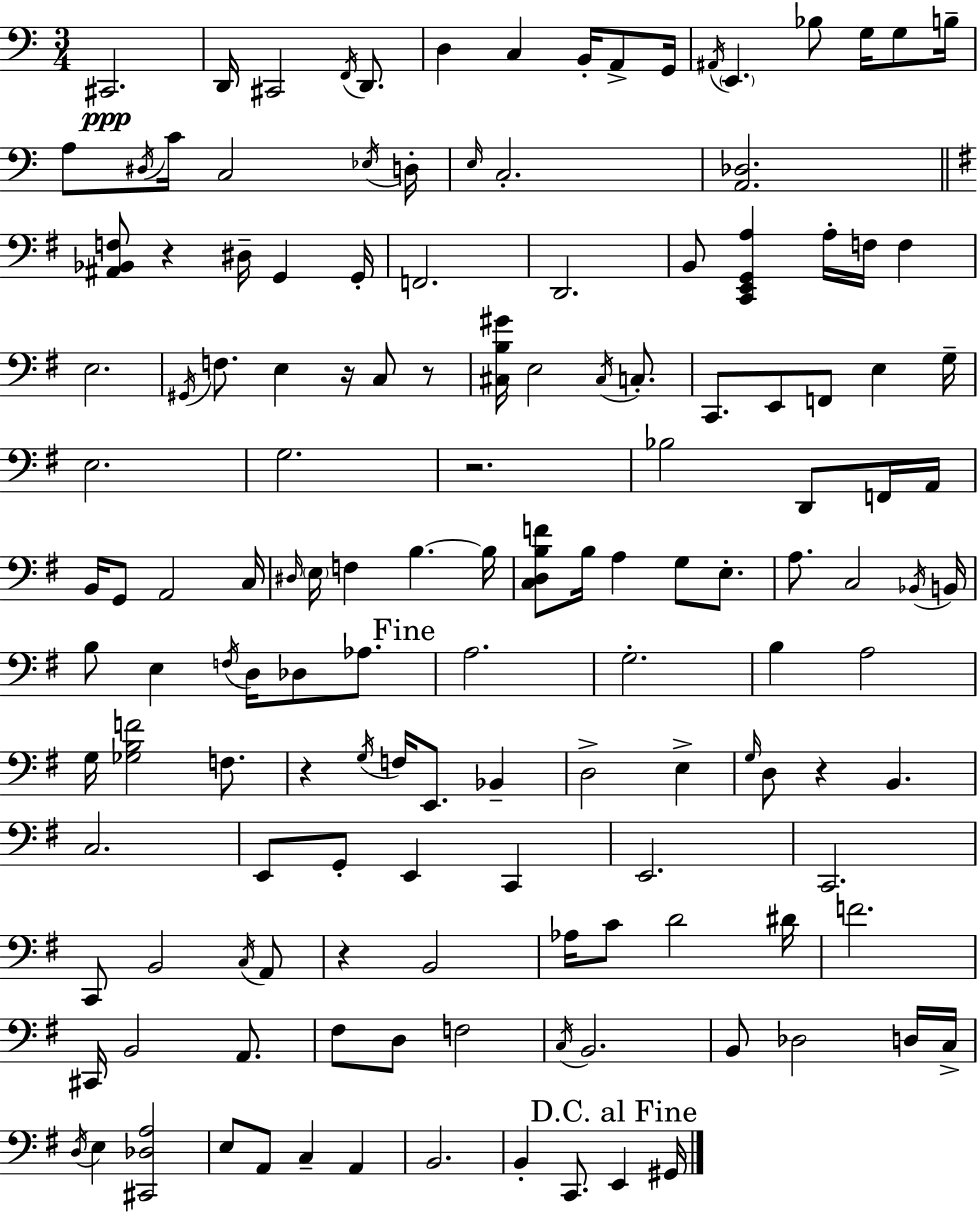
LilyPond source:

{
  \clef bass
  \numericTimeSignature
  \time 3/4
  \key c \major
  cis,2.\ppp | d,16 cis,2 \acciaccatura { f,16 } d,8. | d4 c4 b,16-. a,8-> g,16 | \acciaccatura { ais,16 } \parenthesize e,4. bes8 g16 g8 b16-- | \break a8 \acciaccatura { dis16 } c'16 c2 \acciaccatura { ees16 } d16-. | \grace { e16 } c2.-. | <a, des>2. | \bar "||" \break \key e \minor <ais, bes, f>8 r4 dis16-- g,4 g,16-. | f,2. | d,2. | b,8 <c, e, g, a>4 a16-. f16 f4 | \break e2. | \acciaccatura { gis,16 } f8. e4 r16 c8 r8 | <cis b gis'>16 e2 \acciaccatura { cis16 } c8.-. | c,8. e,8 f,8 e4 g16-- | \break e2. | g2. | r2. | bes2 d,8 f,16 a,16 | \break b,16 g,8 a,2 c16 | \grace { dis16 } \parenthesize e16 f4 b4.~ b16 | <c d b f'>8 b16 a4 g8 e8.-. | a8. c2 \acciaccatura { bes,16 } b,16 | \break b8 e4 \acciaccatura { f16 } d16 des8 aes8. | \once \override Score.RehearsalMark.break-visibility = #begin-of-line-invisible \once \override Score.RehearsalMark.self-alignment-X = #RIGHT \mark "Fine" a2. | g2.-. | b4 a2 | \break g16 <ges b f'>2 f8. | r4 \acciaccatura { g16 } f16 e,8. bes,4-- | d2-> e4-> | \grace { g16 } d8 r4 b,4. | \break c2. | e,8 g,8-. e,4 c,4 | e,2. | c,2. | \break c,8 b,2 \acciaccatura { c16 } a,8 | r4 b,2 | aes16 c'8 d'2 dis'16 | f'2. | \break cis,16 b,2 a,8. | fis8 d8 f2 | \acciaccatura { c16 } b,2. | b,8 des2 d16 c16-> | \break \acciaccatura { d16 } e4 <cis, des a>2 | e8 a,8 c4-- a,4 | b,2. | b,4-. c,8. e,4 gis,16 | \break \once \override Score.RehearsalMark.break-visibility = #begin-of-line-invisible \once \override Score.RehearsalMark.self-alignment-X = #RIGHT \mark "D.C. al Fine" \bar "|."
}